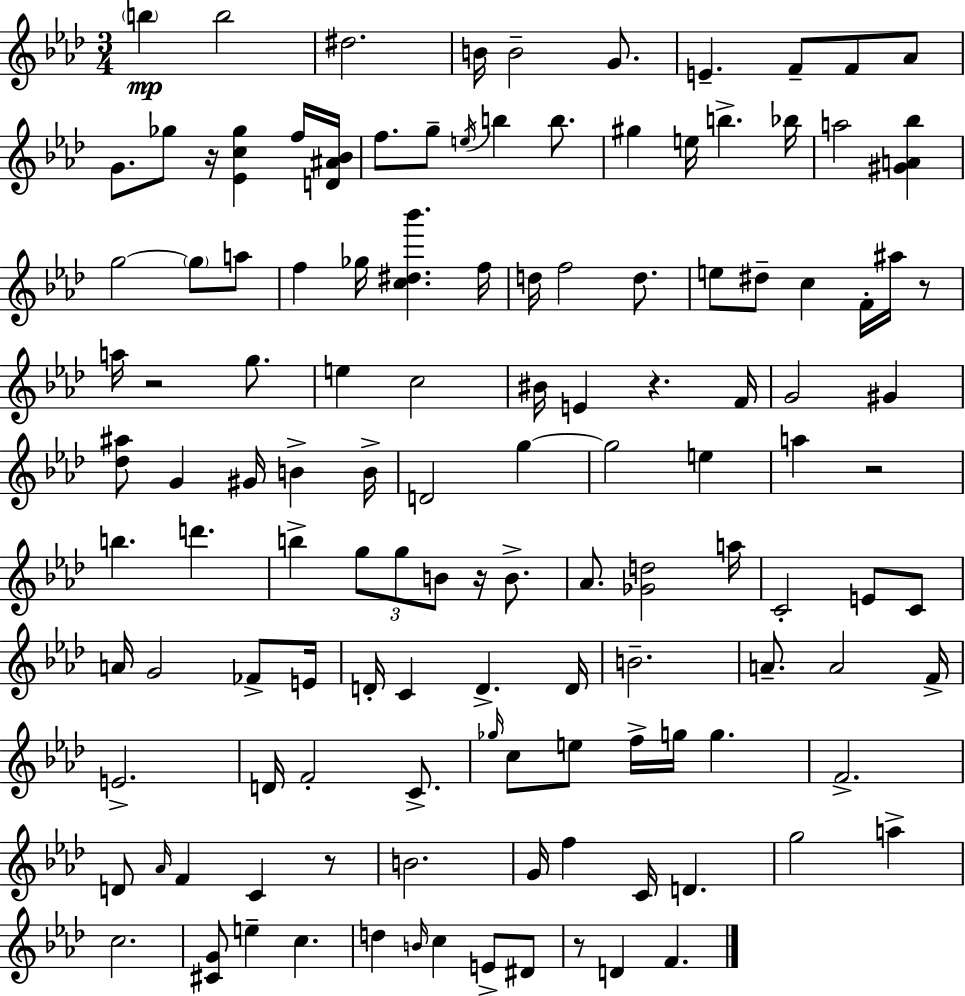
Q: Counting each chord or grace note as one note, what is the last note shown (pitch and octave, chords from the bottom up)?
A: F4